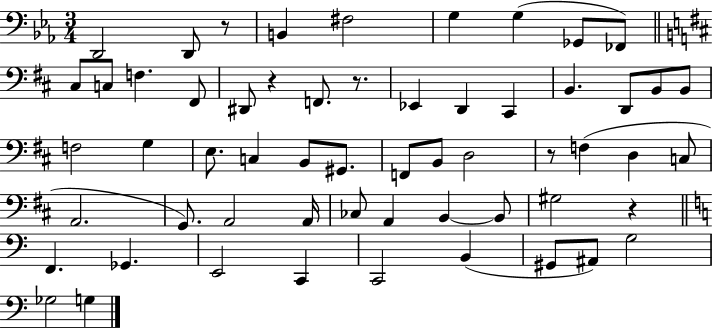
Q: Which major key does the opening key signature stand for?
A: Eb major